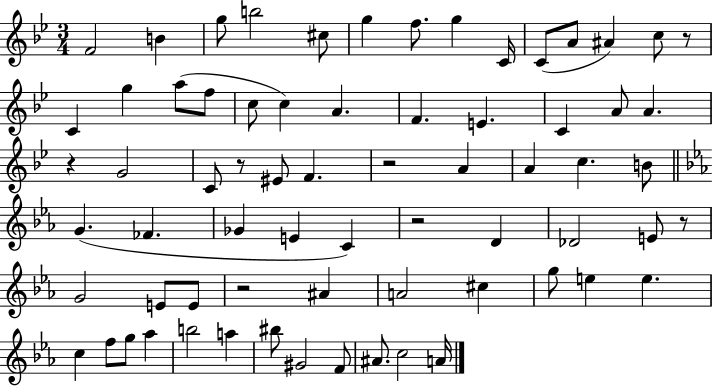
{
  \clef treble
  \numericTimeSignature
  \time 3/4
  \key bes \major
  f'2 b'4 | g''8 b''2 cis''8 | g''4 f''8. g''4 c'16 | c'8( a'8 ais'4) c''8 r8 | \break c'4 g''4 a''8( f''8 | c''8 c''4) a'4. | f'4. e'4. | c'4 a'8 a'4. | \break r4 g'2 | c'8 r8 eis'8 f'4. | r2 a'4 | a'4 c''4. b'8 | \break \bar "||" \break \key c \minor g'4.( fes'4. | ges'4 e'4 c'4) | r2 d'4 | des'2 e'8 r8 | \break g'2 e'8 e'8 | r2 ais'4 | a'2 cis''4 | g''8 e''4 e''4. | \break c''4 f''8 g''8 aes''4 | b''2 a''4 | bis''8 gis'2 f'8 | ais'8. c''2 a'16 | \break \bar "|."
}